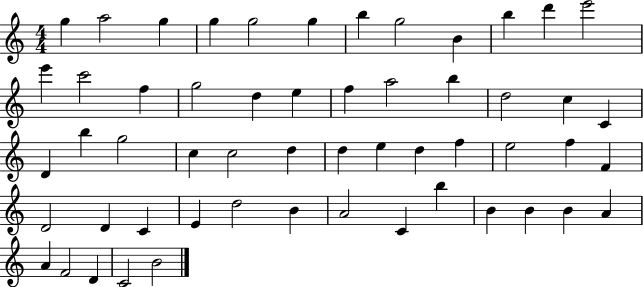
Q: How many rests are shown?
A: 0